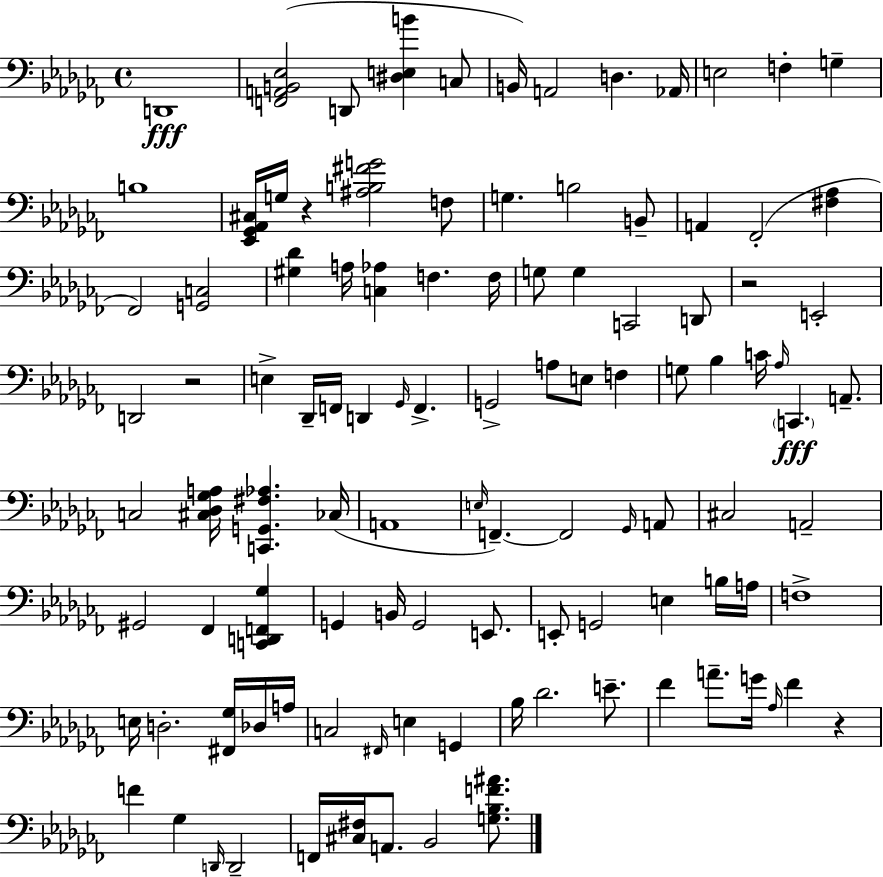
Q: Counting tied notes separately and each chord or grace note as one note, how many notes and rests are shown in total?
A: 107